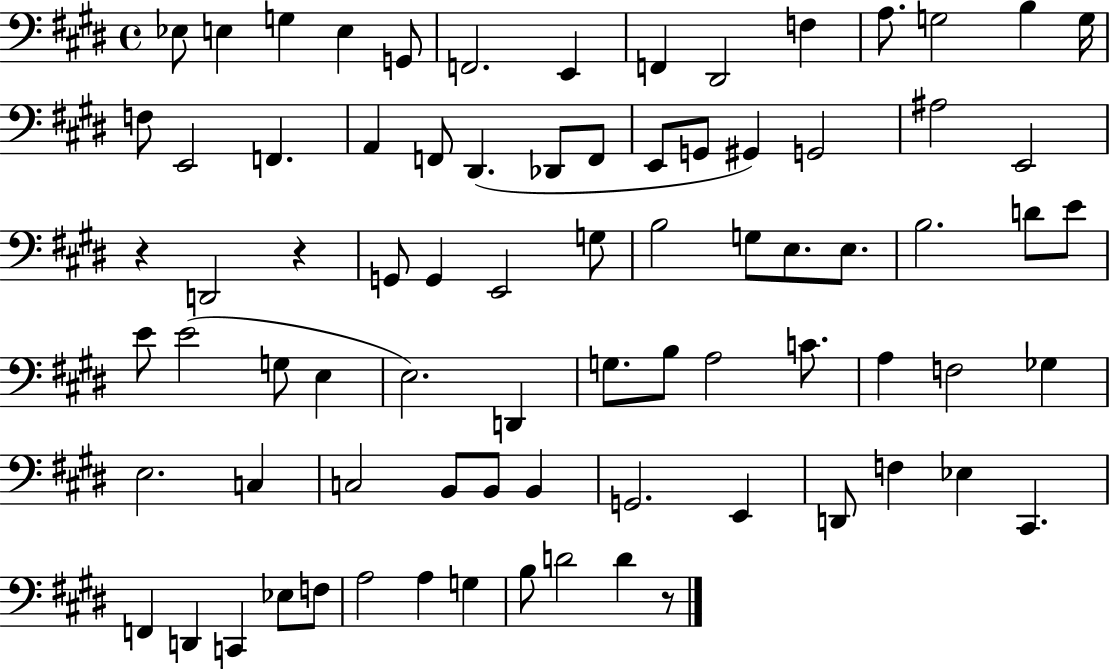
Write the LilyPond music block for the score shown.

{
  \clef bass
  \time 4/4
  \defaultTimeSignature
  \key e \major
  ees8 e4 g4 e4 g,8 | f,2. e,4 | f,4 dis,2 f4 | a8. g2 b4 g16 | \break f8 e,2 f,4. | a,4 f,8 dis,4.( des,8 f,8 | e,8 g,8 gis,4) g,2 | ais2 e,2 | \break r4 d,2 r4 | g,8 g,4 e,2 g8 | b2 g8 e8. e8. | b2. d'8 e'8 | \break e'8 e'2( g8 e4 | e2.) d,4 | g8. b8 a2 c'8. | a4 f2 ges4 | \break e2. c4 | c2 b,8 b,8 b,4 | g,2. e,4 | d,8 f4 ees4 cis,4. | \break f,4 d,4 c,4 ees8 f8 | a2 a4 g4 | b8 d'2 d'4 r8 | \bar "|."
}